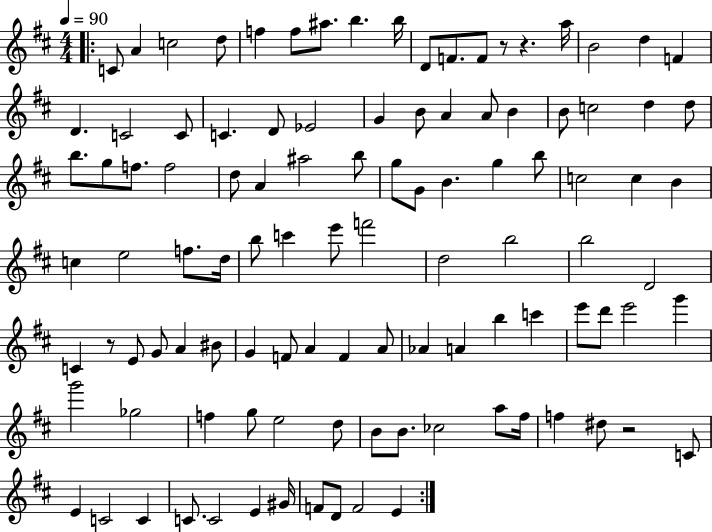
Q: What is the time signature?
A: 4/4